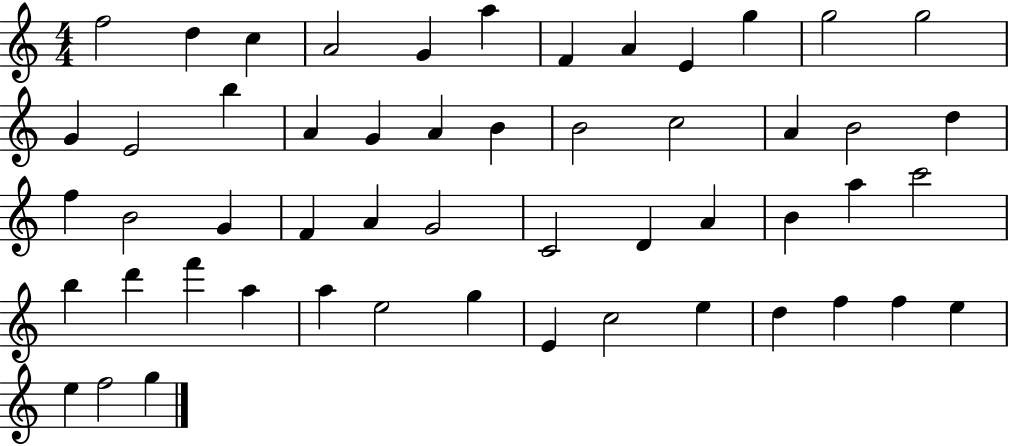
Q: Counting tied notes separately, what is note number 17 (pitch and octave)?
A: G4